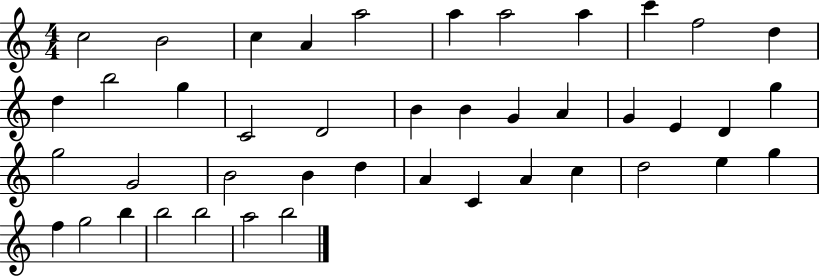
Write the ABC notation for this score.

X:1
T:
M:4/4
L:1/8
K:C
c4 B4 | c2 A2 a4 | a2 a4 a2 | c'2 f4 d2 |
d2 b4 g2 | C4 D4 | B2 B2 G2 A2 | G2 E2 D2 g2 |
g4 G4 | B4 B2 d2 | A2 C2 A2 c2 | d4 e2 g2 |
f2 g4 b2 | b4 b4 | a4 b4 |]